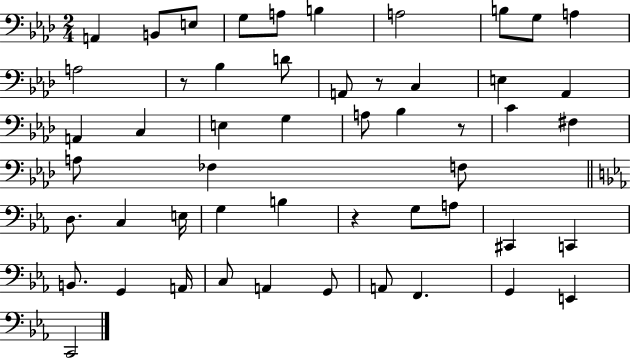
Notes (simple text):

A2/q B2/e E3/e G3/e A3/e B3/q A3/h B3/e G3/e A3/q A3/h R/e Bb3/q D4/e A2/e R/e C3/q E3/q Ab2/q A2/q C3/q E3/q G3/q A3/e Bb3/q R/e C4/q F#3/q A3/e Fb3/q F3/e D3/e. C3/q E3/s G3/q B3/q R/q G3/e A3/e C#2/q C2/q B2/e. G2/q A2/s C3/e A2/q G2/e A2/e F2/q. G2/q E2/q C2/h